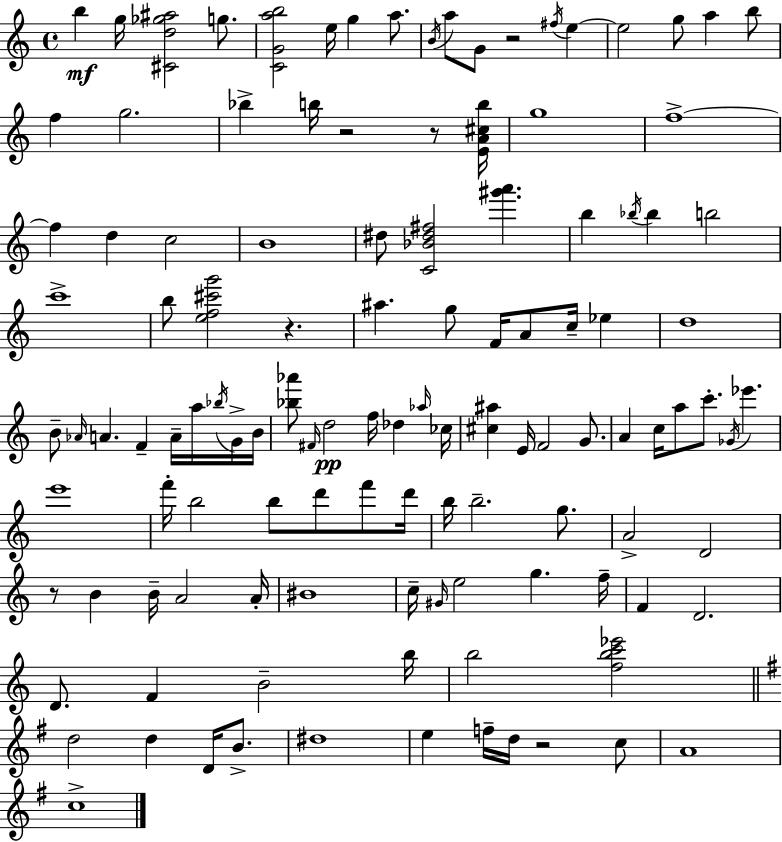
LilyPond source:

{
  \clef treble
  \time 4/4
  \defaultTimeSignature
  \key c \major
  b''4\mf g''16 <cis' d'' ges'' ais''>2 g''8. | <c' g' a'' b''>2 e''16 g''4 a''8. | \acciaccatura { b'16 } a''8 g'8 r2 \acciaccatura { fis''16 } e''4~ | e''2 g''8 a''4 b''8 | \break f''4 g''2. | bes''4-> b''16 r2 r8 <e' a' cis'' b''>16 | g''1 | f''1->~ | \break f''4 d''4 c''2 | b'1 | dis''8 <c' bes' dis'' fis''>2 <gis''' a'''>4. | b''4 \acciaccatura { bes''16 } bes''4 b''2 | \break c'''1-> | b''8 <e'' f'' cis''' g'''>2 r4. | ais''4. g''8 f'16 a'8 c''16-- ees''4 | d''1 | \break b'8-- \grace { aes'16 } a'4. f'4-- a'16-- a''16 \acciaccatura { bes''16 } g'16-> b'16 | <bes'' aes'''>8 \grace { fis'16 }\pp d''2 f''16 des''4 \grace { aes''16 } ces''16 | <cis'' ais''>4 e'16 f'2 g'8. | a'4 c''16 a''8 c'''8.-. \acciaccatura { ges'16 } ees'''4. | \break e'''1 | f'''16-. b''2 b''8 d'''8 f'''8 d'''16 | b''16 b''2.-- g''8. | a'2-> d'2 | \break r8 b'4 b'16-- a'2 a'16-. | bis'1 | c''16-- \grace { gis'16 } e''2 g''4. f''16-- | f'4 d'2. | \break d'8. f'4 b'2-- b''16 | b''2 <f'' b'' c''' ees'''>2 | \bar "||" \break \key g \major d''2 d''4 d'16 b'8.-> | dis''1 | e''4 f''16-- d''16 r2 c''8 | a'1 | \break c''1-> | \bar "|."
}